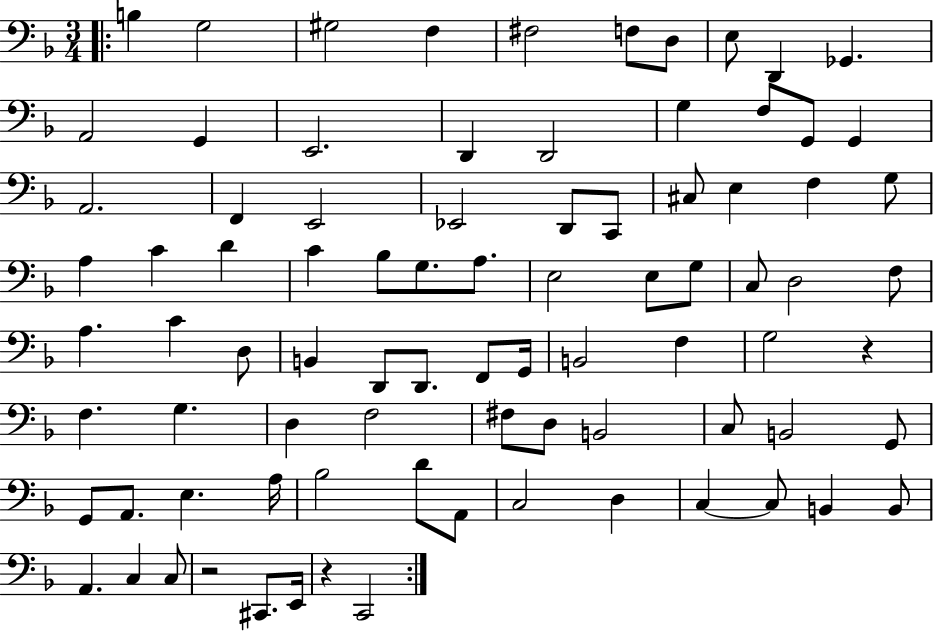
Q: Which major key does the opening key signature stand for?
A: F major